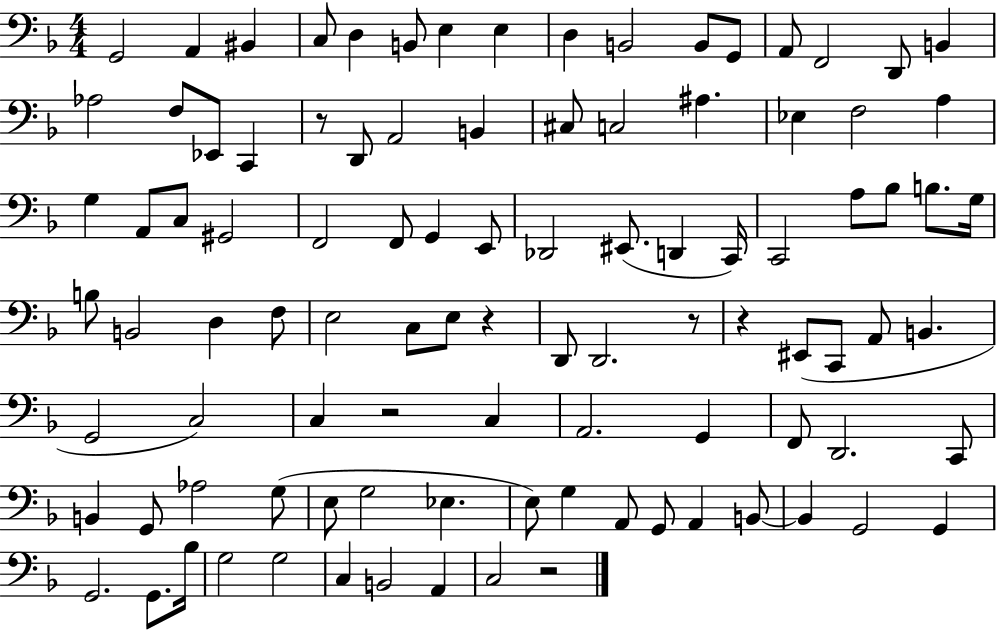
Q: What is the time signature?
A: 4/4